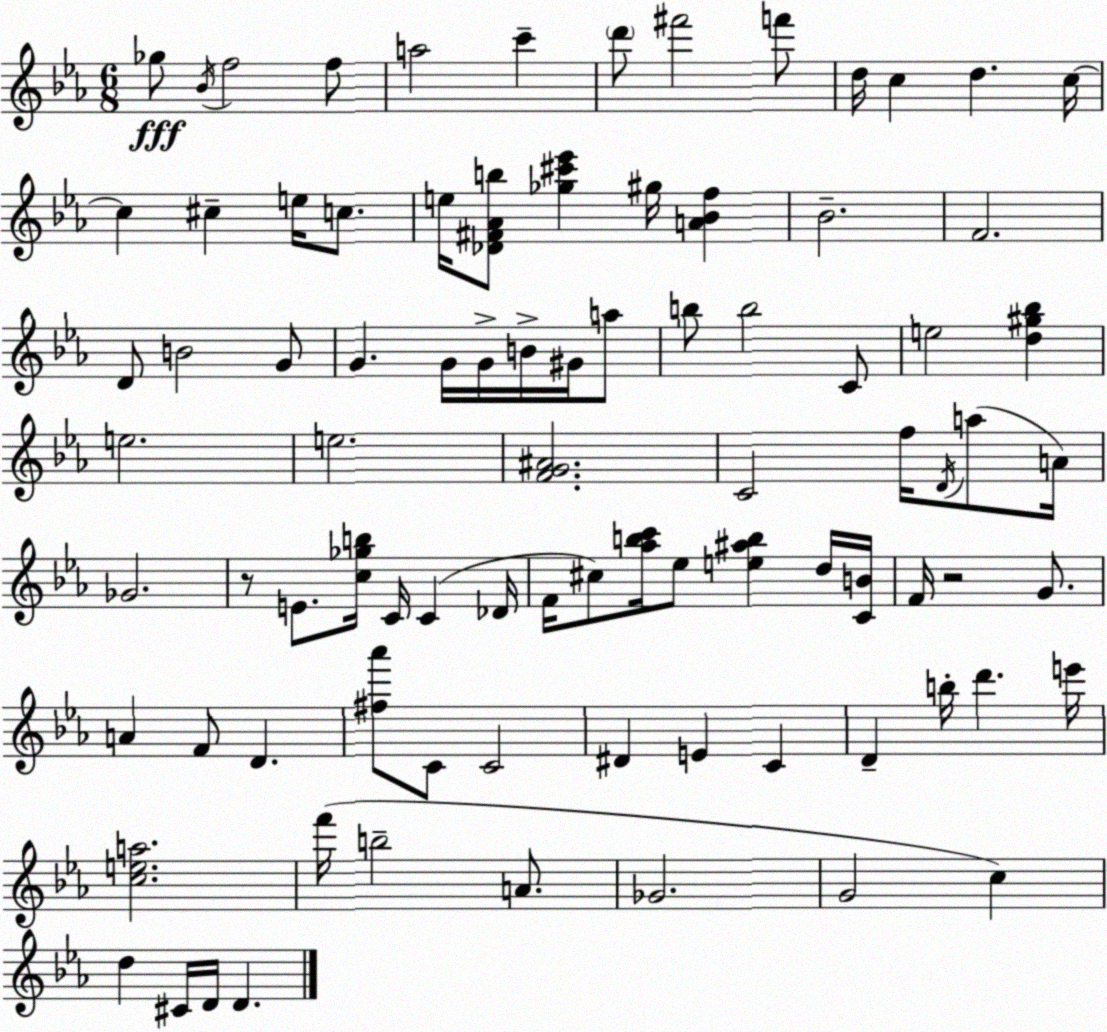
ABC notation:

X:1
T:
M:6/8
L:1/8
K:Cm
!fff!_g {/B/2} f4 f | =a4 !tenuto!c'2 | d' ^f'4 =f' | d/2 c2 d3 c/2- |
c2 !tenuto!^c2 =e/2 =c3/2 | =e/2 [_D^FA=b] [_g^c'_e']2 ^g/2 [=A_B=f]2 | !tenuto!B6 | F6 |
D =B4 G | G3 G/2 !accent!G/2 !accent!=B/2 ^G/2 =a | =b =b4 C | =e4 [d^gb]2 |
=e6 | =e6 | [FG^A]6 | C4 f/2 {/D/2} (=a =A/2) |
_G6 | z =E3/2 [c_g=b]/2 C/2 (C2 _D/2 | F/2 ^c) [a=b=c']/2 e [=e^a=b]2 d/2 [=C=B]/2 | F/2 z4 G3/2 |
=A2 F D3 | [^fa'] C C4 | ^D2 =E2 C2 | !tenuto!D2 .=b/2 d'3 =e'/2 |
[c=e=a]6 | (f'/2 !tenuto!=b4 =A3/2 | _G6 | G4 c2) |
d2 ^C/2 D/2 D3 |]